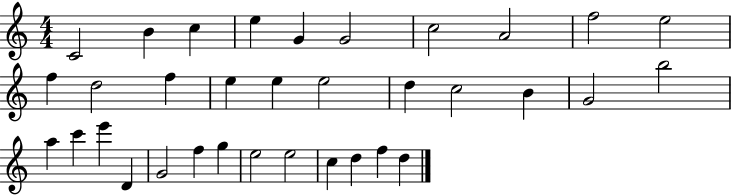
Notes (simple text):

C4/h B4/q C5/q E5/q G4/q G4/h C5/h A4/h F5/h E5/h F5/q D5/h F5/q E5/q E5/q E5/h D5/q C5/h B4/q G4/h B5/h A5/q C6/q E6/q D4/q G4/h F5/q G5/q E5/h E5/h C5/q D5/q F5/q D5/q